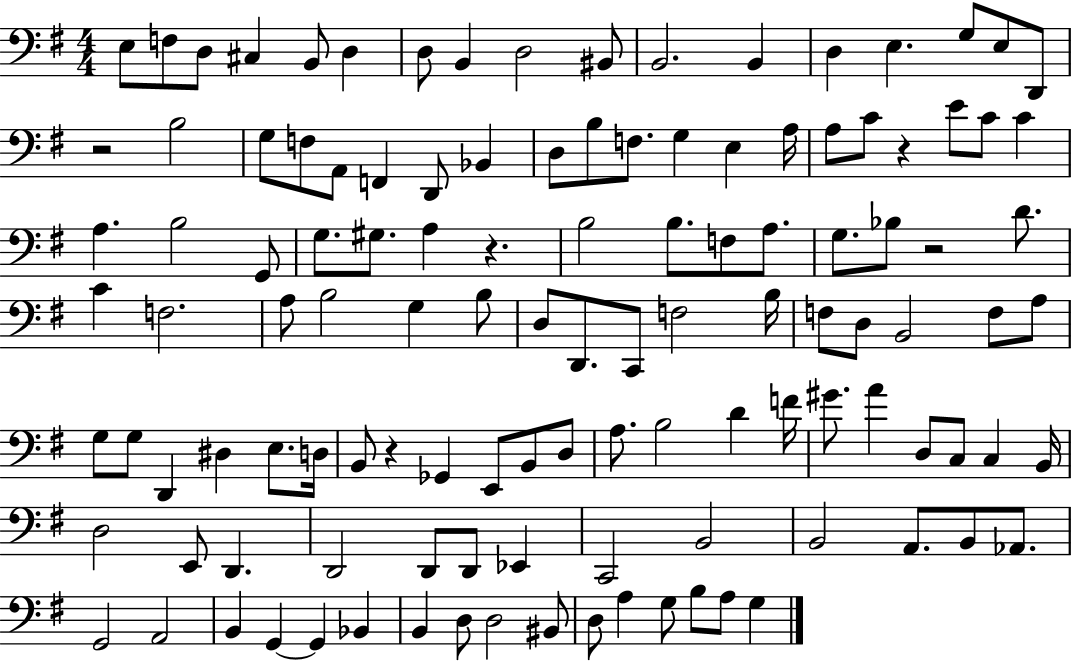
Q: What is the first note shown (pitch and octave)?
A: E3